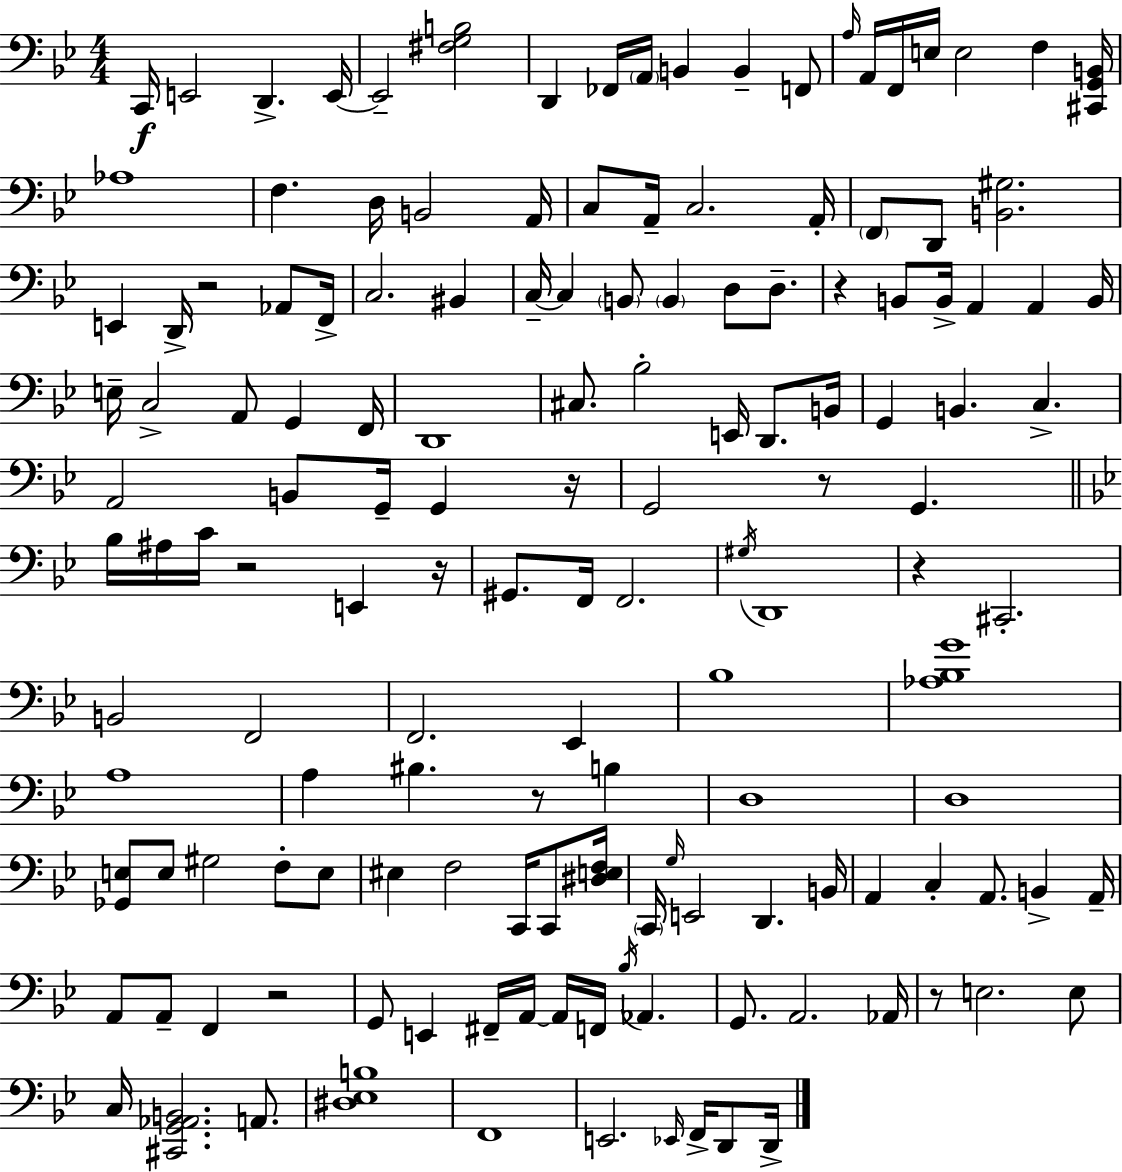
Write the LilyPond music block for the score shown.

{
  \clef bass
  \numericTimeSignature
  \time 4/4
  \key g \minor
  c,16\f e,2 d,4.-> e,16~ | e,2-- <fis g b>2 | d,4 fes,16 \parenthesize a,16 b,4 b,4-- f,8 | \grace { a16 } a,16 f,16 e16 e2 f4 <cis, g, b,>16 | \break aes1 | f4. d16 b,2 a,16 | c8 a,16-- c2. a,16-. | \parenthesize f,8 d,8 <b, gis>2. | \break e,4 d,16-> r2 aes,8 f,16-> | c2. bis,4 | c16--~ c4 \parenthesize b,8 \parenthesize b,4 d8 d8.-- | r4 b,8 b,16-> a,4 a,4 b,16 | \break e16-- c2-> a,8 g,4 f,16 | d,1 | cis8. bes2-. e,16 d,8. b,16 | g,4 b,4. c4.-> | \break a,2 b,8 g,16-- g,4 r16 | g,2 r8 g,4. | \bar "||" \break \key bes \major bes16 ais16 c'16 r2 e,4 r16 | gis,8. f,16 f,2. | \acciaccatura { gis16 } d,1 | r4 cis,2.-. | \break b,2 f,2 | f,2. ees,4 | bes1 | <aes bes g'>1 | \break a1 | a4 bis4. r8 b4 | d1 | d1 | \break <ges, e>8 e8 gis2 f8-. e8 | eis4 f2 c,16 c,8 <dis e f>16 | \parenthesize c,16 \grace { g16 } e,2 d,4. b,16 | a,4 c4-. a,8. b,4-> a,16-- | \break a,8 a,8-- f,4 r2 | g,8 e,4 fis,16-- a,16~ a,16 f,16 \acciaccatura { bes16 } aes,4. | g,8. a,2. aes,16 | r8 e2. e8 | \break c16 <cis, g, aes, b,>2. a,8. | <dis ees b>1 | f,1 | e,2. \grace { ees,16 } f,16-> d,8 d,16-> | \break \bar "|."
}